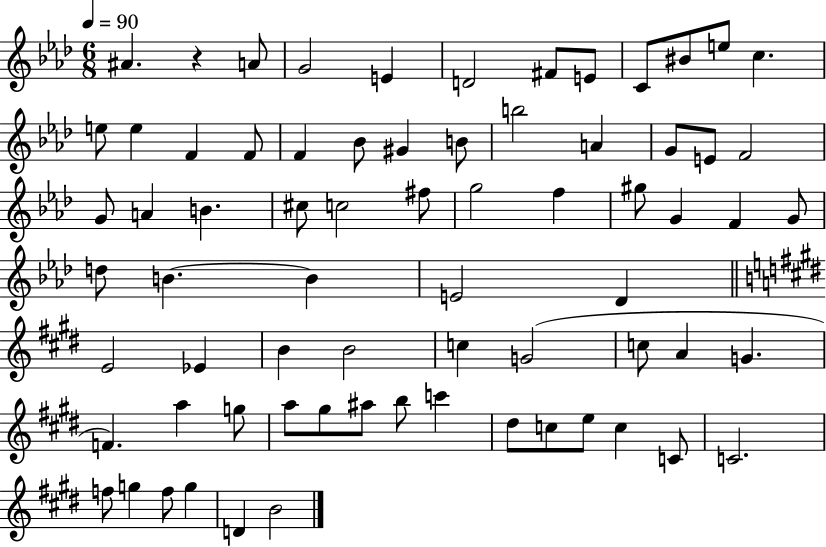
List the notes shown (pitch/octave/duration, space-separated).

A#4/q. R/q A4/e G4/h E4/q D4/h F#4/e E4/e C4/e B#4/e E5/e C5/q. E5/e E5/q F4/q F4/e F4/q Bb4/e G#4/q B4/e B5/h A4/q G4/e E4/e F4/h G4/e A4/q B4/q. C#5/e C5/h F#5/e G5/h F5/q G#5/e G4/q F4/q G4/e D5/e B4/q. B4/q E4/h Db4/q E4/h Eb4/q B4/q B4/h C5/q G4/h C5/e A4/q G4/q. F4/q. A5/q G5/e A5/e G#5/e A#5/e B5/e C6/q D#5/e C5/e E5/e C5/q C4/e C4/h. F5/e G5/q F5/e G5/q D4/q B4/h